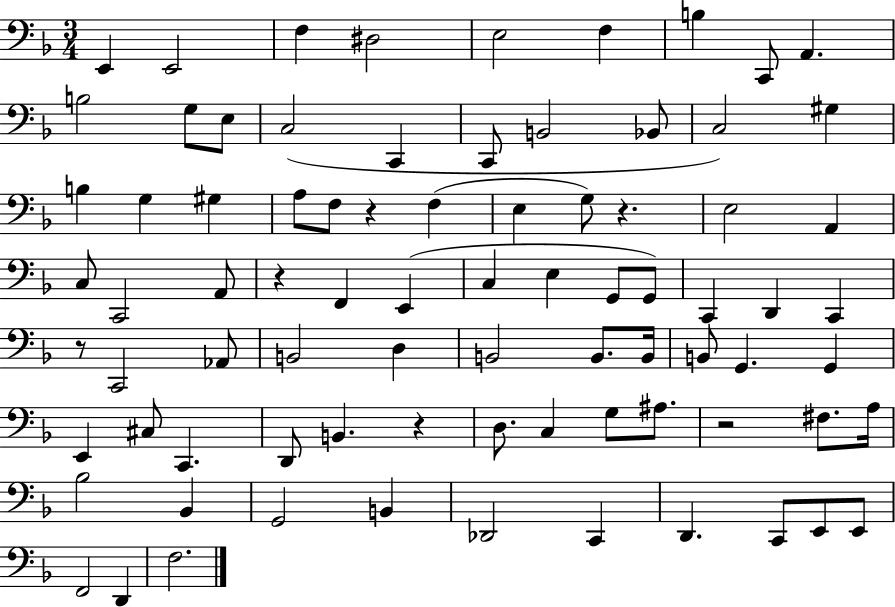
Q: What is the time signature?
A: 3/4